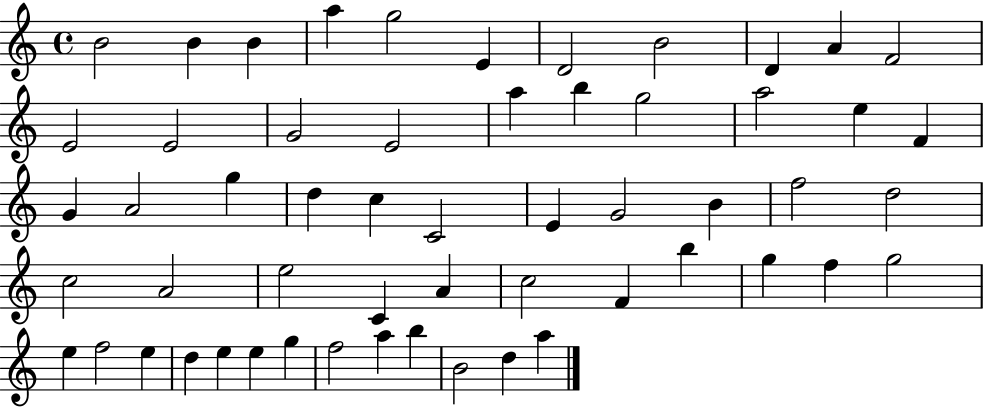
{
  \clef treble
  \time 4/4
  \defaultTimeSignature
  \key c \major
  b'2 b'4 b'4 | a''4 g''2 e'4 | d'2 b'2 | d'4 a'4 f'2 | \break e'2 e'2 | g'2 e'2 | a''4 b''4 g''2 | a''2 e''4 f'4 | \break g'4 a'2 g''4 | d''4 c''4 c'2 | e'4 g'2 b'4 | f''2 d''2 | \break c''2 a'2 | e''2 c'4 a'4 | c''2 f'4 b''4 | g''4 f''4 g''2 | \break e''4 f''2 e''4 | d''4 e''4 e''4 g''4 | f''2 a''4 b''4 | b'2 d''4 a''4 | \break \bar "|."
}